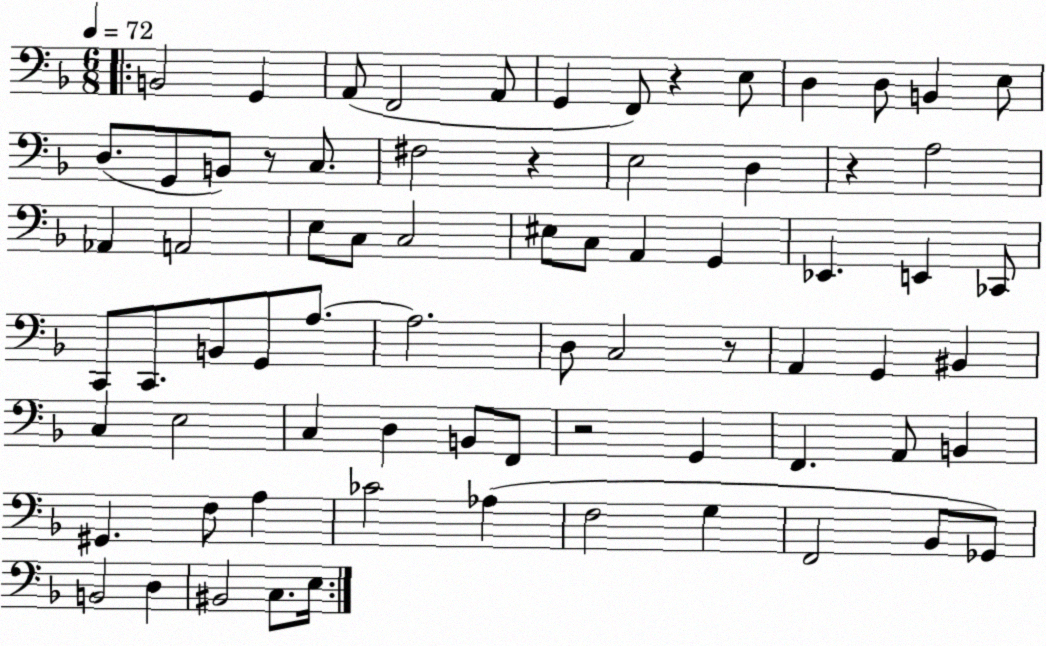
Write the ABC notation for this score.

X:1
T:
M:6/8
L:1/8
Q:1/4=72
K:F clef=bass
|: =B,,4 G,,2 | (A,, F,,4 A,, | G,,2 F,,) z2 E, | D,2 D, =B,,2 E, |
(D,3/2 G,, =B,,) z C,3/2 | ^F,4 z2 | E,4 D,2 | z2 A,4 |
_A,,2 =A,,4 | E, C, C,4 | ^E, C, A,,2 G,,2 | _E,,3 =E,,2 _C,, |
C,, C,,3/2 =B,, G,, A,3/2- | A,6 | D, C,4 z | A,,2 G,,2 ^B,,2 |
C,2 E,4 | C,2 D,2 =B,, F,, | z4 G,,2 | F,,3 A,, =B,,2 |
^G,,3 F, A,2 | _C4 (_A,2 | F,4 G,2 | F,,4 B,, _G,,) |
=B,,4 D,2 | ^B,,4 C,3/2 E,/2 :|